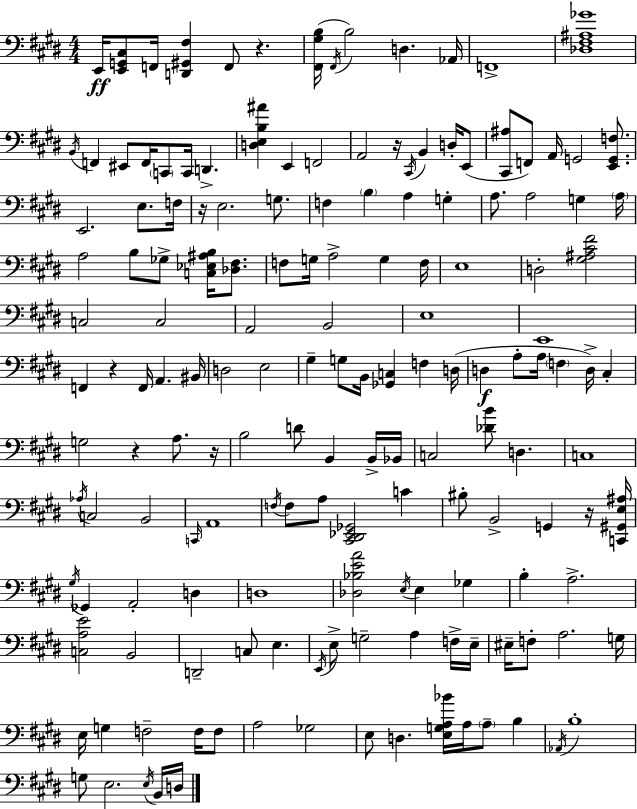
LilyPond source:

{
  \clef bass
  \numericTimeSignature
  \time 4/4
  \key e \major
  e,16\ff <e, g, cis>8 f,16 <d, gis, fis>4 f,8 r4. | <fis, gis b>16( \acciaccatura { fis,16 } b2) d4. aes,16 | f,1-> | <des fis ais ges'>1 | \break \acciaccatura { b,16 } f,4 eis,8 f,16 \parenthesize c,8 c,16 d,4.-> | <d e b ais'>4 e,4 f,2 | a,2 r16 \acciaccatura { cis,16 } b,4 d16-. e,8( | <cis, ais>8 f,8) a,16 g,2 <e, g, f>8. | \break e,2. e8. f16 | r16 e2. g8. | f4 \parenthesize b4 a4 g4-. | a8. a2 g4 \parenthesize a16 | \break a2 b8 ges8-> <c ees ais b>16 <des fis>8. | f8 g16 a2-> g4 f16 | e1 | d2-. <gis ais cis' fis'>2 | \break c2 c2 | a,2 b,2 | e1 | e,1 | \break f,4 r4 f,16 a,4. bis,16 | d2 e2 | gis4-- g8 b,16 <ges, c>4 f4 d16( | d4\f a8-. a16 \parenthesize f4 d16->) cis4-. | \break g2 r4 a8. r16 | b2 d'8 b,4 b,16-> bes,16 | c2 <des' b'>8 d4. | c1 | \break \acciaccatura { aes16 } c2 b,2 | \grace { c,16 } a,1 | \acciaccatura { f16 } f8 a8 <cis, dis, ees, ges,>2 c'4 | bis8-. b,2-> g,4 r16 <c, gis, e ais>16 | \break \acciaccatura { gis16 } ges,4 a,2-. d4 | d1 | <des bes e' a'>2 \acciaccatura { e16 } e4 ges4 | b4-. a2.-> | \break <c a e'>2 b,2 | d,2-- c8 e4. | \acciaccatura { e,16 } e8-> g2-- a4 f16-> e16-- | eis16-- f8-. a2. g16 | \break e16 g4 f2-- f16 f8 | a2 ges2 | e8 d4. <e g a bes'>16 a16 \parenthesize a8-- b4 | \acciaccatura { aes,16 } b1-. | \break g8 e2. \acciaccatura { e16 } b,16 d16 | \bar "|."
}